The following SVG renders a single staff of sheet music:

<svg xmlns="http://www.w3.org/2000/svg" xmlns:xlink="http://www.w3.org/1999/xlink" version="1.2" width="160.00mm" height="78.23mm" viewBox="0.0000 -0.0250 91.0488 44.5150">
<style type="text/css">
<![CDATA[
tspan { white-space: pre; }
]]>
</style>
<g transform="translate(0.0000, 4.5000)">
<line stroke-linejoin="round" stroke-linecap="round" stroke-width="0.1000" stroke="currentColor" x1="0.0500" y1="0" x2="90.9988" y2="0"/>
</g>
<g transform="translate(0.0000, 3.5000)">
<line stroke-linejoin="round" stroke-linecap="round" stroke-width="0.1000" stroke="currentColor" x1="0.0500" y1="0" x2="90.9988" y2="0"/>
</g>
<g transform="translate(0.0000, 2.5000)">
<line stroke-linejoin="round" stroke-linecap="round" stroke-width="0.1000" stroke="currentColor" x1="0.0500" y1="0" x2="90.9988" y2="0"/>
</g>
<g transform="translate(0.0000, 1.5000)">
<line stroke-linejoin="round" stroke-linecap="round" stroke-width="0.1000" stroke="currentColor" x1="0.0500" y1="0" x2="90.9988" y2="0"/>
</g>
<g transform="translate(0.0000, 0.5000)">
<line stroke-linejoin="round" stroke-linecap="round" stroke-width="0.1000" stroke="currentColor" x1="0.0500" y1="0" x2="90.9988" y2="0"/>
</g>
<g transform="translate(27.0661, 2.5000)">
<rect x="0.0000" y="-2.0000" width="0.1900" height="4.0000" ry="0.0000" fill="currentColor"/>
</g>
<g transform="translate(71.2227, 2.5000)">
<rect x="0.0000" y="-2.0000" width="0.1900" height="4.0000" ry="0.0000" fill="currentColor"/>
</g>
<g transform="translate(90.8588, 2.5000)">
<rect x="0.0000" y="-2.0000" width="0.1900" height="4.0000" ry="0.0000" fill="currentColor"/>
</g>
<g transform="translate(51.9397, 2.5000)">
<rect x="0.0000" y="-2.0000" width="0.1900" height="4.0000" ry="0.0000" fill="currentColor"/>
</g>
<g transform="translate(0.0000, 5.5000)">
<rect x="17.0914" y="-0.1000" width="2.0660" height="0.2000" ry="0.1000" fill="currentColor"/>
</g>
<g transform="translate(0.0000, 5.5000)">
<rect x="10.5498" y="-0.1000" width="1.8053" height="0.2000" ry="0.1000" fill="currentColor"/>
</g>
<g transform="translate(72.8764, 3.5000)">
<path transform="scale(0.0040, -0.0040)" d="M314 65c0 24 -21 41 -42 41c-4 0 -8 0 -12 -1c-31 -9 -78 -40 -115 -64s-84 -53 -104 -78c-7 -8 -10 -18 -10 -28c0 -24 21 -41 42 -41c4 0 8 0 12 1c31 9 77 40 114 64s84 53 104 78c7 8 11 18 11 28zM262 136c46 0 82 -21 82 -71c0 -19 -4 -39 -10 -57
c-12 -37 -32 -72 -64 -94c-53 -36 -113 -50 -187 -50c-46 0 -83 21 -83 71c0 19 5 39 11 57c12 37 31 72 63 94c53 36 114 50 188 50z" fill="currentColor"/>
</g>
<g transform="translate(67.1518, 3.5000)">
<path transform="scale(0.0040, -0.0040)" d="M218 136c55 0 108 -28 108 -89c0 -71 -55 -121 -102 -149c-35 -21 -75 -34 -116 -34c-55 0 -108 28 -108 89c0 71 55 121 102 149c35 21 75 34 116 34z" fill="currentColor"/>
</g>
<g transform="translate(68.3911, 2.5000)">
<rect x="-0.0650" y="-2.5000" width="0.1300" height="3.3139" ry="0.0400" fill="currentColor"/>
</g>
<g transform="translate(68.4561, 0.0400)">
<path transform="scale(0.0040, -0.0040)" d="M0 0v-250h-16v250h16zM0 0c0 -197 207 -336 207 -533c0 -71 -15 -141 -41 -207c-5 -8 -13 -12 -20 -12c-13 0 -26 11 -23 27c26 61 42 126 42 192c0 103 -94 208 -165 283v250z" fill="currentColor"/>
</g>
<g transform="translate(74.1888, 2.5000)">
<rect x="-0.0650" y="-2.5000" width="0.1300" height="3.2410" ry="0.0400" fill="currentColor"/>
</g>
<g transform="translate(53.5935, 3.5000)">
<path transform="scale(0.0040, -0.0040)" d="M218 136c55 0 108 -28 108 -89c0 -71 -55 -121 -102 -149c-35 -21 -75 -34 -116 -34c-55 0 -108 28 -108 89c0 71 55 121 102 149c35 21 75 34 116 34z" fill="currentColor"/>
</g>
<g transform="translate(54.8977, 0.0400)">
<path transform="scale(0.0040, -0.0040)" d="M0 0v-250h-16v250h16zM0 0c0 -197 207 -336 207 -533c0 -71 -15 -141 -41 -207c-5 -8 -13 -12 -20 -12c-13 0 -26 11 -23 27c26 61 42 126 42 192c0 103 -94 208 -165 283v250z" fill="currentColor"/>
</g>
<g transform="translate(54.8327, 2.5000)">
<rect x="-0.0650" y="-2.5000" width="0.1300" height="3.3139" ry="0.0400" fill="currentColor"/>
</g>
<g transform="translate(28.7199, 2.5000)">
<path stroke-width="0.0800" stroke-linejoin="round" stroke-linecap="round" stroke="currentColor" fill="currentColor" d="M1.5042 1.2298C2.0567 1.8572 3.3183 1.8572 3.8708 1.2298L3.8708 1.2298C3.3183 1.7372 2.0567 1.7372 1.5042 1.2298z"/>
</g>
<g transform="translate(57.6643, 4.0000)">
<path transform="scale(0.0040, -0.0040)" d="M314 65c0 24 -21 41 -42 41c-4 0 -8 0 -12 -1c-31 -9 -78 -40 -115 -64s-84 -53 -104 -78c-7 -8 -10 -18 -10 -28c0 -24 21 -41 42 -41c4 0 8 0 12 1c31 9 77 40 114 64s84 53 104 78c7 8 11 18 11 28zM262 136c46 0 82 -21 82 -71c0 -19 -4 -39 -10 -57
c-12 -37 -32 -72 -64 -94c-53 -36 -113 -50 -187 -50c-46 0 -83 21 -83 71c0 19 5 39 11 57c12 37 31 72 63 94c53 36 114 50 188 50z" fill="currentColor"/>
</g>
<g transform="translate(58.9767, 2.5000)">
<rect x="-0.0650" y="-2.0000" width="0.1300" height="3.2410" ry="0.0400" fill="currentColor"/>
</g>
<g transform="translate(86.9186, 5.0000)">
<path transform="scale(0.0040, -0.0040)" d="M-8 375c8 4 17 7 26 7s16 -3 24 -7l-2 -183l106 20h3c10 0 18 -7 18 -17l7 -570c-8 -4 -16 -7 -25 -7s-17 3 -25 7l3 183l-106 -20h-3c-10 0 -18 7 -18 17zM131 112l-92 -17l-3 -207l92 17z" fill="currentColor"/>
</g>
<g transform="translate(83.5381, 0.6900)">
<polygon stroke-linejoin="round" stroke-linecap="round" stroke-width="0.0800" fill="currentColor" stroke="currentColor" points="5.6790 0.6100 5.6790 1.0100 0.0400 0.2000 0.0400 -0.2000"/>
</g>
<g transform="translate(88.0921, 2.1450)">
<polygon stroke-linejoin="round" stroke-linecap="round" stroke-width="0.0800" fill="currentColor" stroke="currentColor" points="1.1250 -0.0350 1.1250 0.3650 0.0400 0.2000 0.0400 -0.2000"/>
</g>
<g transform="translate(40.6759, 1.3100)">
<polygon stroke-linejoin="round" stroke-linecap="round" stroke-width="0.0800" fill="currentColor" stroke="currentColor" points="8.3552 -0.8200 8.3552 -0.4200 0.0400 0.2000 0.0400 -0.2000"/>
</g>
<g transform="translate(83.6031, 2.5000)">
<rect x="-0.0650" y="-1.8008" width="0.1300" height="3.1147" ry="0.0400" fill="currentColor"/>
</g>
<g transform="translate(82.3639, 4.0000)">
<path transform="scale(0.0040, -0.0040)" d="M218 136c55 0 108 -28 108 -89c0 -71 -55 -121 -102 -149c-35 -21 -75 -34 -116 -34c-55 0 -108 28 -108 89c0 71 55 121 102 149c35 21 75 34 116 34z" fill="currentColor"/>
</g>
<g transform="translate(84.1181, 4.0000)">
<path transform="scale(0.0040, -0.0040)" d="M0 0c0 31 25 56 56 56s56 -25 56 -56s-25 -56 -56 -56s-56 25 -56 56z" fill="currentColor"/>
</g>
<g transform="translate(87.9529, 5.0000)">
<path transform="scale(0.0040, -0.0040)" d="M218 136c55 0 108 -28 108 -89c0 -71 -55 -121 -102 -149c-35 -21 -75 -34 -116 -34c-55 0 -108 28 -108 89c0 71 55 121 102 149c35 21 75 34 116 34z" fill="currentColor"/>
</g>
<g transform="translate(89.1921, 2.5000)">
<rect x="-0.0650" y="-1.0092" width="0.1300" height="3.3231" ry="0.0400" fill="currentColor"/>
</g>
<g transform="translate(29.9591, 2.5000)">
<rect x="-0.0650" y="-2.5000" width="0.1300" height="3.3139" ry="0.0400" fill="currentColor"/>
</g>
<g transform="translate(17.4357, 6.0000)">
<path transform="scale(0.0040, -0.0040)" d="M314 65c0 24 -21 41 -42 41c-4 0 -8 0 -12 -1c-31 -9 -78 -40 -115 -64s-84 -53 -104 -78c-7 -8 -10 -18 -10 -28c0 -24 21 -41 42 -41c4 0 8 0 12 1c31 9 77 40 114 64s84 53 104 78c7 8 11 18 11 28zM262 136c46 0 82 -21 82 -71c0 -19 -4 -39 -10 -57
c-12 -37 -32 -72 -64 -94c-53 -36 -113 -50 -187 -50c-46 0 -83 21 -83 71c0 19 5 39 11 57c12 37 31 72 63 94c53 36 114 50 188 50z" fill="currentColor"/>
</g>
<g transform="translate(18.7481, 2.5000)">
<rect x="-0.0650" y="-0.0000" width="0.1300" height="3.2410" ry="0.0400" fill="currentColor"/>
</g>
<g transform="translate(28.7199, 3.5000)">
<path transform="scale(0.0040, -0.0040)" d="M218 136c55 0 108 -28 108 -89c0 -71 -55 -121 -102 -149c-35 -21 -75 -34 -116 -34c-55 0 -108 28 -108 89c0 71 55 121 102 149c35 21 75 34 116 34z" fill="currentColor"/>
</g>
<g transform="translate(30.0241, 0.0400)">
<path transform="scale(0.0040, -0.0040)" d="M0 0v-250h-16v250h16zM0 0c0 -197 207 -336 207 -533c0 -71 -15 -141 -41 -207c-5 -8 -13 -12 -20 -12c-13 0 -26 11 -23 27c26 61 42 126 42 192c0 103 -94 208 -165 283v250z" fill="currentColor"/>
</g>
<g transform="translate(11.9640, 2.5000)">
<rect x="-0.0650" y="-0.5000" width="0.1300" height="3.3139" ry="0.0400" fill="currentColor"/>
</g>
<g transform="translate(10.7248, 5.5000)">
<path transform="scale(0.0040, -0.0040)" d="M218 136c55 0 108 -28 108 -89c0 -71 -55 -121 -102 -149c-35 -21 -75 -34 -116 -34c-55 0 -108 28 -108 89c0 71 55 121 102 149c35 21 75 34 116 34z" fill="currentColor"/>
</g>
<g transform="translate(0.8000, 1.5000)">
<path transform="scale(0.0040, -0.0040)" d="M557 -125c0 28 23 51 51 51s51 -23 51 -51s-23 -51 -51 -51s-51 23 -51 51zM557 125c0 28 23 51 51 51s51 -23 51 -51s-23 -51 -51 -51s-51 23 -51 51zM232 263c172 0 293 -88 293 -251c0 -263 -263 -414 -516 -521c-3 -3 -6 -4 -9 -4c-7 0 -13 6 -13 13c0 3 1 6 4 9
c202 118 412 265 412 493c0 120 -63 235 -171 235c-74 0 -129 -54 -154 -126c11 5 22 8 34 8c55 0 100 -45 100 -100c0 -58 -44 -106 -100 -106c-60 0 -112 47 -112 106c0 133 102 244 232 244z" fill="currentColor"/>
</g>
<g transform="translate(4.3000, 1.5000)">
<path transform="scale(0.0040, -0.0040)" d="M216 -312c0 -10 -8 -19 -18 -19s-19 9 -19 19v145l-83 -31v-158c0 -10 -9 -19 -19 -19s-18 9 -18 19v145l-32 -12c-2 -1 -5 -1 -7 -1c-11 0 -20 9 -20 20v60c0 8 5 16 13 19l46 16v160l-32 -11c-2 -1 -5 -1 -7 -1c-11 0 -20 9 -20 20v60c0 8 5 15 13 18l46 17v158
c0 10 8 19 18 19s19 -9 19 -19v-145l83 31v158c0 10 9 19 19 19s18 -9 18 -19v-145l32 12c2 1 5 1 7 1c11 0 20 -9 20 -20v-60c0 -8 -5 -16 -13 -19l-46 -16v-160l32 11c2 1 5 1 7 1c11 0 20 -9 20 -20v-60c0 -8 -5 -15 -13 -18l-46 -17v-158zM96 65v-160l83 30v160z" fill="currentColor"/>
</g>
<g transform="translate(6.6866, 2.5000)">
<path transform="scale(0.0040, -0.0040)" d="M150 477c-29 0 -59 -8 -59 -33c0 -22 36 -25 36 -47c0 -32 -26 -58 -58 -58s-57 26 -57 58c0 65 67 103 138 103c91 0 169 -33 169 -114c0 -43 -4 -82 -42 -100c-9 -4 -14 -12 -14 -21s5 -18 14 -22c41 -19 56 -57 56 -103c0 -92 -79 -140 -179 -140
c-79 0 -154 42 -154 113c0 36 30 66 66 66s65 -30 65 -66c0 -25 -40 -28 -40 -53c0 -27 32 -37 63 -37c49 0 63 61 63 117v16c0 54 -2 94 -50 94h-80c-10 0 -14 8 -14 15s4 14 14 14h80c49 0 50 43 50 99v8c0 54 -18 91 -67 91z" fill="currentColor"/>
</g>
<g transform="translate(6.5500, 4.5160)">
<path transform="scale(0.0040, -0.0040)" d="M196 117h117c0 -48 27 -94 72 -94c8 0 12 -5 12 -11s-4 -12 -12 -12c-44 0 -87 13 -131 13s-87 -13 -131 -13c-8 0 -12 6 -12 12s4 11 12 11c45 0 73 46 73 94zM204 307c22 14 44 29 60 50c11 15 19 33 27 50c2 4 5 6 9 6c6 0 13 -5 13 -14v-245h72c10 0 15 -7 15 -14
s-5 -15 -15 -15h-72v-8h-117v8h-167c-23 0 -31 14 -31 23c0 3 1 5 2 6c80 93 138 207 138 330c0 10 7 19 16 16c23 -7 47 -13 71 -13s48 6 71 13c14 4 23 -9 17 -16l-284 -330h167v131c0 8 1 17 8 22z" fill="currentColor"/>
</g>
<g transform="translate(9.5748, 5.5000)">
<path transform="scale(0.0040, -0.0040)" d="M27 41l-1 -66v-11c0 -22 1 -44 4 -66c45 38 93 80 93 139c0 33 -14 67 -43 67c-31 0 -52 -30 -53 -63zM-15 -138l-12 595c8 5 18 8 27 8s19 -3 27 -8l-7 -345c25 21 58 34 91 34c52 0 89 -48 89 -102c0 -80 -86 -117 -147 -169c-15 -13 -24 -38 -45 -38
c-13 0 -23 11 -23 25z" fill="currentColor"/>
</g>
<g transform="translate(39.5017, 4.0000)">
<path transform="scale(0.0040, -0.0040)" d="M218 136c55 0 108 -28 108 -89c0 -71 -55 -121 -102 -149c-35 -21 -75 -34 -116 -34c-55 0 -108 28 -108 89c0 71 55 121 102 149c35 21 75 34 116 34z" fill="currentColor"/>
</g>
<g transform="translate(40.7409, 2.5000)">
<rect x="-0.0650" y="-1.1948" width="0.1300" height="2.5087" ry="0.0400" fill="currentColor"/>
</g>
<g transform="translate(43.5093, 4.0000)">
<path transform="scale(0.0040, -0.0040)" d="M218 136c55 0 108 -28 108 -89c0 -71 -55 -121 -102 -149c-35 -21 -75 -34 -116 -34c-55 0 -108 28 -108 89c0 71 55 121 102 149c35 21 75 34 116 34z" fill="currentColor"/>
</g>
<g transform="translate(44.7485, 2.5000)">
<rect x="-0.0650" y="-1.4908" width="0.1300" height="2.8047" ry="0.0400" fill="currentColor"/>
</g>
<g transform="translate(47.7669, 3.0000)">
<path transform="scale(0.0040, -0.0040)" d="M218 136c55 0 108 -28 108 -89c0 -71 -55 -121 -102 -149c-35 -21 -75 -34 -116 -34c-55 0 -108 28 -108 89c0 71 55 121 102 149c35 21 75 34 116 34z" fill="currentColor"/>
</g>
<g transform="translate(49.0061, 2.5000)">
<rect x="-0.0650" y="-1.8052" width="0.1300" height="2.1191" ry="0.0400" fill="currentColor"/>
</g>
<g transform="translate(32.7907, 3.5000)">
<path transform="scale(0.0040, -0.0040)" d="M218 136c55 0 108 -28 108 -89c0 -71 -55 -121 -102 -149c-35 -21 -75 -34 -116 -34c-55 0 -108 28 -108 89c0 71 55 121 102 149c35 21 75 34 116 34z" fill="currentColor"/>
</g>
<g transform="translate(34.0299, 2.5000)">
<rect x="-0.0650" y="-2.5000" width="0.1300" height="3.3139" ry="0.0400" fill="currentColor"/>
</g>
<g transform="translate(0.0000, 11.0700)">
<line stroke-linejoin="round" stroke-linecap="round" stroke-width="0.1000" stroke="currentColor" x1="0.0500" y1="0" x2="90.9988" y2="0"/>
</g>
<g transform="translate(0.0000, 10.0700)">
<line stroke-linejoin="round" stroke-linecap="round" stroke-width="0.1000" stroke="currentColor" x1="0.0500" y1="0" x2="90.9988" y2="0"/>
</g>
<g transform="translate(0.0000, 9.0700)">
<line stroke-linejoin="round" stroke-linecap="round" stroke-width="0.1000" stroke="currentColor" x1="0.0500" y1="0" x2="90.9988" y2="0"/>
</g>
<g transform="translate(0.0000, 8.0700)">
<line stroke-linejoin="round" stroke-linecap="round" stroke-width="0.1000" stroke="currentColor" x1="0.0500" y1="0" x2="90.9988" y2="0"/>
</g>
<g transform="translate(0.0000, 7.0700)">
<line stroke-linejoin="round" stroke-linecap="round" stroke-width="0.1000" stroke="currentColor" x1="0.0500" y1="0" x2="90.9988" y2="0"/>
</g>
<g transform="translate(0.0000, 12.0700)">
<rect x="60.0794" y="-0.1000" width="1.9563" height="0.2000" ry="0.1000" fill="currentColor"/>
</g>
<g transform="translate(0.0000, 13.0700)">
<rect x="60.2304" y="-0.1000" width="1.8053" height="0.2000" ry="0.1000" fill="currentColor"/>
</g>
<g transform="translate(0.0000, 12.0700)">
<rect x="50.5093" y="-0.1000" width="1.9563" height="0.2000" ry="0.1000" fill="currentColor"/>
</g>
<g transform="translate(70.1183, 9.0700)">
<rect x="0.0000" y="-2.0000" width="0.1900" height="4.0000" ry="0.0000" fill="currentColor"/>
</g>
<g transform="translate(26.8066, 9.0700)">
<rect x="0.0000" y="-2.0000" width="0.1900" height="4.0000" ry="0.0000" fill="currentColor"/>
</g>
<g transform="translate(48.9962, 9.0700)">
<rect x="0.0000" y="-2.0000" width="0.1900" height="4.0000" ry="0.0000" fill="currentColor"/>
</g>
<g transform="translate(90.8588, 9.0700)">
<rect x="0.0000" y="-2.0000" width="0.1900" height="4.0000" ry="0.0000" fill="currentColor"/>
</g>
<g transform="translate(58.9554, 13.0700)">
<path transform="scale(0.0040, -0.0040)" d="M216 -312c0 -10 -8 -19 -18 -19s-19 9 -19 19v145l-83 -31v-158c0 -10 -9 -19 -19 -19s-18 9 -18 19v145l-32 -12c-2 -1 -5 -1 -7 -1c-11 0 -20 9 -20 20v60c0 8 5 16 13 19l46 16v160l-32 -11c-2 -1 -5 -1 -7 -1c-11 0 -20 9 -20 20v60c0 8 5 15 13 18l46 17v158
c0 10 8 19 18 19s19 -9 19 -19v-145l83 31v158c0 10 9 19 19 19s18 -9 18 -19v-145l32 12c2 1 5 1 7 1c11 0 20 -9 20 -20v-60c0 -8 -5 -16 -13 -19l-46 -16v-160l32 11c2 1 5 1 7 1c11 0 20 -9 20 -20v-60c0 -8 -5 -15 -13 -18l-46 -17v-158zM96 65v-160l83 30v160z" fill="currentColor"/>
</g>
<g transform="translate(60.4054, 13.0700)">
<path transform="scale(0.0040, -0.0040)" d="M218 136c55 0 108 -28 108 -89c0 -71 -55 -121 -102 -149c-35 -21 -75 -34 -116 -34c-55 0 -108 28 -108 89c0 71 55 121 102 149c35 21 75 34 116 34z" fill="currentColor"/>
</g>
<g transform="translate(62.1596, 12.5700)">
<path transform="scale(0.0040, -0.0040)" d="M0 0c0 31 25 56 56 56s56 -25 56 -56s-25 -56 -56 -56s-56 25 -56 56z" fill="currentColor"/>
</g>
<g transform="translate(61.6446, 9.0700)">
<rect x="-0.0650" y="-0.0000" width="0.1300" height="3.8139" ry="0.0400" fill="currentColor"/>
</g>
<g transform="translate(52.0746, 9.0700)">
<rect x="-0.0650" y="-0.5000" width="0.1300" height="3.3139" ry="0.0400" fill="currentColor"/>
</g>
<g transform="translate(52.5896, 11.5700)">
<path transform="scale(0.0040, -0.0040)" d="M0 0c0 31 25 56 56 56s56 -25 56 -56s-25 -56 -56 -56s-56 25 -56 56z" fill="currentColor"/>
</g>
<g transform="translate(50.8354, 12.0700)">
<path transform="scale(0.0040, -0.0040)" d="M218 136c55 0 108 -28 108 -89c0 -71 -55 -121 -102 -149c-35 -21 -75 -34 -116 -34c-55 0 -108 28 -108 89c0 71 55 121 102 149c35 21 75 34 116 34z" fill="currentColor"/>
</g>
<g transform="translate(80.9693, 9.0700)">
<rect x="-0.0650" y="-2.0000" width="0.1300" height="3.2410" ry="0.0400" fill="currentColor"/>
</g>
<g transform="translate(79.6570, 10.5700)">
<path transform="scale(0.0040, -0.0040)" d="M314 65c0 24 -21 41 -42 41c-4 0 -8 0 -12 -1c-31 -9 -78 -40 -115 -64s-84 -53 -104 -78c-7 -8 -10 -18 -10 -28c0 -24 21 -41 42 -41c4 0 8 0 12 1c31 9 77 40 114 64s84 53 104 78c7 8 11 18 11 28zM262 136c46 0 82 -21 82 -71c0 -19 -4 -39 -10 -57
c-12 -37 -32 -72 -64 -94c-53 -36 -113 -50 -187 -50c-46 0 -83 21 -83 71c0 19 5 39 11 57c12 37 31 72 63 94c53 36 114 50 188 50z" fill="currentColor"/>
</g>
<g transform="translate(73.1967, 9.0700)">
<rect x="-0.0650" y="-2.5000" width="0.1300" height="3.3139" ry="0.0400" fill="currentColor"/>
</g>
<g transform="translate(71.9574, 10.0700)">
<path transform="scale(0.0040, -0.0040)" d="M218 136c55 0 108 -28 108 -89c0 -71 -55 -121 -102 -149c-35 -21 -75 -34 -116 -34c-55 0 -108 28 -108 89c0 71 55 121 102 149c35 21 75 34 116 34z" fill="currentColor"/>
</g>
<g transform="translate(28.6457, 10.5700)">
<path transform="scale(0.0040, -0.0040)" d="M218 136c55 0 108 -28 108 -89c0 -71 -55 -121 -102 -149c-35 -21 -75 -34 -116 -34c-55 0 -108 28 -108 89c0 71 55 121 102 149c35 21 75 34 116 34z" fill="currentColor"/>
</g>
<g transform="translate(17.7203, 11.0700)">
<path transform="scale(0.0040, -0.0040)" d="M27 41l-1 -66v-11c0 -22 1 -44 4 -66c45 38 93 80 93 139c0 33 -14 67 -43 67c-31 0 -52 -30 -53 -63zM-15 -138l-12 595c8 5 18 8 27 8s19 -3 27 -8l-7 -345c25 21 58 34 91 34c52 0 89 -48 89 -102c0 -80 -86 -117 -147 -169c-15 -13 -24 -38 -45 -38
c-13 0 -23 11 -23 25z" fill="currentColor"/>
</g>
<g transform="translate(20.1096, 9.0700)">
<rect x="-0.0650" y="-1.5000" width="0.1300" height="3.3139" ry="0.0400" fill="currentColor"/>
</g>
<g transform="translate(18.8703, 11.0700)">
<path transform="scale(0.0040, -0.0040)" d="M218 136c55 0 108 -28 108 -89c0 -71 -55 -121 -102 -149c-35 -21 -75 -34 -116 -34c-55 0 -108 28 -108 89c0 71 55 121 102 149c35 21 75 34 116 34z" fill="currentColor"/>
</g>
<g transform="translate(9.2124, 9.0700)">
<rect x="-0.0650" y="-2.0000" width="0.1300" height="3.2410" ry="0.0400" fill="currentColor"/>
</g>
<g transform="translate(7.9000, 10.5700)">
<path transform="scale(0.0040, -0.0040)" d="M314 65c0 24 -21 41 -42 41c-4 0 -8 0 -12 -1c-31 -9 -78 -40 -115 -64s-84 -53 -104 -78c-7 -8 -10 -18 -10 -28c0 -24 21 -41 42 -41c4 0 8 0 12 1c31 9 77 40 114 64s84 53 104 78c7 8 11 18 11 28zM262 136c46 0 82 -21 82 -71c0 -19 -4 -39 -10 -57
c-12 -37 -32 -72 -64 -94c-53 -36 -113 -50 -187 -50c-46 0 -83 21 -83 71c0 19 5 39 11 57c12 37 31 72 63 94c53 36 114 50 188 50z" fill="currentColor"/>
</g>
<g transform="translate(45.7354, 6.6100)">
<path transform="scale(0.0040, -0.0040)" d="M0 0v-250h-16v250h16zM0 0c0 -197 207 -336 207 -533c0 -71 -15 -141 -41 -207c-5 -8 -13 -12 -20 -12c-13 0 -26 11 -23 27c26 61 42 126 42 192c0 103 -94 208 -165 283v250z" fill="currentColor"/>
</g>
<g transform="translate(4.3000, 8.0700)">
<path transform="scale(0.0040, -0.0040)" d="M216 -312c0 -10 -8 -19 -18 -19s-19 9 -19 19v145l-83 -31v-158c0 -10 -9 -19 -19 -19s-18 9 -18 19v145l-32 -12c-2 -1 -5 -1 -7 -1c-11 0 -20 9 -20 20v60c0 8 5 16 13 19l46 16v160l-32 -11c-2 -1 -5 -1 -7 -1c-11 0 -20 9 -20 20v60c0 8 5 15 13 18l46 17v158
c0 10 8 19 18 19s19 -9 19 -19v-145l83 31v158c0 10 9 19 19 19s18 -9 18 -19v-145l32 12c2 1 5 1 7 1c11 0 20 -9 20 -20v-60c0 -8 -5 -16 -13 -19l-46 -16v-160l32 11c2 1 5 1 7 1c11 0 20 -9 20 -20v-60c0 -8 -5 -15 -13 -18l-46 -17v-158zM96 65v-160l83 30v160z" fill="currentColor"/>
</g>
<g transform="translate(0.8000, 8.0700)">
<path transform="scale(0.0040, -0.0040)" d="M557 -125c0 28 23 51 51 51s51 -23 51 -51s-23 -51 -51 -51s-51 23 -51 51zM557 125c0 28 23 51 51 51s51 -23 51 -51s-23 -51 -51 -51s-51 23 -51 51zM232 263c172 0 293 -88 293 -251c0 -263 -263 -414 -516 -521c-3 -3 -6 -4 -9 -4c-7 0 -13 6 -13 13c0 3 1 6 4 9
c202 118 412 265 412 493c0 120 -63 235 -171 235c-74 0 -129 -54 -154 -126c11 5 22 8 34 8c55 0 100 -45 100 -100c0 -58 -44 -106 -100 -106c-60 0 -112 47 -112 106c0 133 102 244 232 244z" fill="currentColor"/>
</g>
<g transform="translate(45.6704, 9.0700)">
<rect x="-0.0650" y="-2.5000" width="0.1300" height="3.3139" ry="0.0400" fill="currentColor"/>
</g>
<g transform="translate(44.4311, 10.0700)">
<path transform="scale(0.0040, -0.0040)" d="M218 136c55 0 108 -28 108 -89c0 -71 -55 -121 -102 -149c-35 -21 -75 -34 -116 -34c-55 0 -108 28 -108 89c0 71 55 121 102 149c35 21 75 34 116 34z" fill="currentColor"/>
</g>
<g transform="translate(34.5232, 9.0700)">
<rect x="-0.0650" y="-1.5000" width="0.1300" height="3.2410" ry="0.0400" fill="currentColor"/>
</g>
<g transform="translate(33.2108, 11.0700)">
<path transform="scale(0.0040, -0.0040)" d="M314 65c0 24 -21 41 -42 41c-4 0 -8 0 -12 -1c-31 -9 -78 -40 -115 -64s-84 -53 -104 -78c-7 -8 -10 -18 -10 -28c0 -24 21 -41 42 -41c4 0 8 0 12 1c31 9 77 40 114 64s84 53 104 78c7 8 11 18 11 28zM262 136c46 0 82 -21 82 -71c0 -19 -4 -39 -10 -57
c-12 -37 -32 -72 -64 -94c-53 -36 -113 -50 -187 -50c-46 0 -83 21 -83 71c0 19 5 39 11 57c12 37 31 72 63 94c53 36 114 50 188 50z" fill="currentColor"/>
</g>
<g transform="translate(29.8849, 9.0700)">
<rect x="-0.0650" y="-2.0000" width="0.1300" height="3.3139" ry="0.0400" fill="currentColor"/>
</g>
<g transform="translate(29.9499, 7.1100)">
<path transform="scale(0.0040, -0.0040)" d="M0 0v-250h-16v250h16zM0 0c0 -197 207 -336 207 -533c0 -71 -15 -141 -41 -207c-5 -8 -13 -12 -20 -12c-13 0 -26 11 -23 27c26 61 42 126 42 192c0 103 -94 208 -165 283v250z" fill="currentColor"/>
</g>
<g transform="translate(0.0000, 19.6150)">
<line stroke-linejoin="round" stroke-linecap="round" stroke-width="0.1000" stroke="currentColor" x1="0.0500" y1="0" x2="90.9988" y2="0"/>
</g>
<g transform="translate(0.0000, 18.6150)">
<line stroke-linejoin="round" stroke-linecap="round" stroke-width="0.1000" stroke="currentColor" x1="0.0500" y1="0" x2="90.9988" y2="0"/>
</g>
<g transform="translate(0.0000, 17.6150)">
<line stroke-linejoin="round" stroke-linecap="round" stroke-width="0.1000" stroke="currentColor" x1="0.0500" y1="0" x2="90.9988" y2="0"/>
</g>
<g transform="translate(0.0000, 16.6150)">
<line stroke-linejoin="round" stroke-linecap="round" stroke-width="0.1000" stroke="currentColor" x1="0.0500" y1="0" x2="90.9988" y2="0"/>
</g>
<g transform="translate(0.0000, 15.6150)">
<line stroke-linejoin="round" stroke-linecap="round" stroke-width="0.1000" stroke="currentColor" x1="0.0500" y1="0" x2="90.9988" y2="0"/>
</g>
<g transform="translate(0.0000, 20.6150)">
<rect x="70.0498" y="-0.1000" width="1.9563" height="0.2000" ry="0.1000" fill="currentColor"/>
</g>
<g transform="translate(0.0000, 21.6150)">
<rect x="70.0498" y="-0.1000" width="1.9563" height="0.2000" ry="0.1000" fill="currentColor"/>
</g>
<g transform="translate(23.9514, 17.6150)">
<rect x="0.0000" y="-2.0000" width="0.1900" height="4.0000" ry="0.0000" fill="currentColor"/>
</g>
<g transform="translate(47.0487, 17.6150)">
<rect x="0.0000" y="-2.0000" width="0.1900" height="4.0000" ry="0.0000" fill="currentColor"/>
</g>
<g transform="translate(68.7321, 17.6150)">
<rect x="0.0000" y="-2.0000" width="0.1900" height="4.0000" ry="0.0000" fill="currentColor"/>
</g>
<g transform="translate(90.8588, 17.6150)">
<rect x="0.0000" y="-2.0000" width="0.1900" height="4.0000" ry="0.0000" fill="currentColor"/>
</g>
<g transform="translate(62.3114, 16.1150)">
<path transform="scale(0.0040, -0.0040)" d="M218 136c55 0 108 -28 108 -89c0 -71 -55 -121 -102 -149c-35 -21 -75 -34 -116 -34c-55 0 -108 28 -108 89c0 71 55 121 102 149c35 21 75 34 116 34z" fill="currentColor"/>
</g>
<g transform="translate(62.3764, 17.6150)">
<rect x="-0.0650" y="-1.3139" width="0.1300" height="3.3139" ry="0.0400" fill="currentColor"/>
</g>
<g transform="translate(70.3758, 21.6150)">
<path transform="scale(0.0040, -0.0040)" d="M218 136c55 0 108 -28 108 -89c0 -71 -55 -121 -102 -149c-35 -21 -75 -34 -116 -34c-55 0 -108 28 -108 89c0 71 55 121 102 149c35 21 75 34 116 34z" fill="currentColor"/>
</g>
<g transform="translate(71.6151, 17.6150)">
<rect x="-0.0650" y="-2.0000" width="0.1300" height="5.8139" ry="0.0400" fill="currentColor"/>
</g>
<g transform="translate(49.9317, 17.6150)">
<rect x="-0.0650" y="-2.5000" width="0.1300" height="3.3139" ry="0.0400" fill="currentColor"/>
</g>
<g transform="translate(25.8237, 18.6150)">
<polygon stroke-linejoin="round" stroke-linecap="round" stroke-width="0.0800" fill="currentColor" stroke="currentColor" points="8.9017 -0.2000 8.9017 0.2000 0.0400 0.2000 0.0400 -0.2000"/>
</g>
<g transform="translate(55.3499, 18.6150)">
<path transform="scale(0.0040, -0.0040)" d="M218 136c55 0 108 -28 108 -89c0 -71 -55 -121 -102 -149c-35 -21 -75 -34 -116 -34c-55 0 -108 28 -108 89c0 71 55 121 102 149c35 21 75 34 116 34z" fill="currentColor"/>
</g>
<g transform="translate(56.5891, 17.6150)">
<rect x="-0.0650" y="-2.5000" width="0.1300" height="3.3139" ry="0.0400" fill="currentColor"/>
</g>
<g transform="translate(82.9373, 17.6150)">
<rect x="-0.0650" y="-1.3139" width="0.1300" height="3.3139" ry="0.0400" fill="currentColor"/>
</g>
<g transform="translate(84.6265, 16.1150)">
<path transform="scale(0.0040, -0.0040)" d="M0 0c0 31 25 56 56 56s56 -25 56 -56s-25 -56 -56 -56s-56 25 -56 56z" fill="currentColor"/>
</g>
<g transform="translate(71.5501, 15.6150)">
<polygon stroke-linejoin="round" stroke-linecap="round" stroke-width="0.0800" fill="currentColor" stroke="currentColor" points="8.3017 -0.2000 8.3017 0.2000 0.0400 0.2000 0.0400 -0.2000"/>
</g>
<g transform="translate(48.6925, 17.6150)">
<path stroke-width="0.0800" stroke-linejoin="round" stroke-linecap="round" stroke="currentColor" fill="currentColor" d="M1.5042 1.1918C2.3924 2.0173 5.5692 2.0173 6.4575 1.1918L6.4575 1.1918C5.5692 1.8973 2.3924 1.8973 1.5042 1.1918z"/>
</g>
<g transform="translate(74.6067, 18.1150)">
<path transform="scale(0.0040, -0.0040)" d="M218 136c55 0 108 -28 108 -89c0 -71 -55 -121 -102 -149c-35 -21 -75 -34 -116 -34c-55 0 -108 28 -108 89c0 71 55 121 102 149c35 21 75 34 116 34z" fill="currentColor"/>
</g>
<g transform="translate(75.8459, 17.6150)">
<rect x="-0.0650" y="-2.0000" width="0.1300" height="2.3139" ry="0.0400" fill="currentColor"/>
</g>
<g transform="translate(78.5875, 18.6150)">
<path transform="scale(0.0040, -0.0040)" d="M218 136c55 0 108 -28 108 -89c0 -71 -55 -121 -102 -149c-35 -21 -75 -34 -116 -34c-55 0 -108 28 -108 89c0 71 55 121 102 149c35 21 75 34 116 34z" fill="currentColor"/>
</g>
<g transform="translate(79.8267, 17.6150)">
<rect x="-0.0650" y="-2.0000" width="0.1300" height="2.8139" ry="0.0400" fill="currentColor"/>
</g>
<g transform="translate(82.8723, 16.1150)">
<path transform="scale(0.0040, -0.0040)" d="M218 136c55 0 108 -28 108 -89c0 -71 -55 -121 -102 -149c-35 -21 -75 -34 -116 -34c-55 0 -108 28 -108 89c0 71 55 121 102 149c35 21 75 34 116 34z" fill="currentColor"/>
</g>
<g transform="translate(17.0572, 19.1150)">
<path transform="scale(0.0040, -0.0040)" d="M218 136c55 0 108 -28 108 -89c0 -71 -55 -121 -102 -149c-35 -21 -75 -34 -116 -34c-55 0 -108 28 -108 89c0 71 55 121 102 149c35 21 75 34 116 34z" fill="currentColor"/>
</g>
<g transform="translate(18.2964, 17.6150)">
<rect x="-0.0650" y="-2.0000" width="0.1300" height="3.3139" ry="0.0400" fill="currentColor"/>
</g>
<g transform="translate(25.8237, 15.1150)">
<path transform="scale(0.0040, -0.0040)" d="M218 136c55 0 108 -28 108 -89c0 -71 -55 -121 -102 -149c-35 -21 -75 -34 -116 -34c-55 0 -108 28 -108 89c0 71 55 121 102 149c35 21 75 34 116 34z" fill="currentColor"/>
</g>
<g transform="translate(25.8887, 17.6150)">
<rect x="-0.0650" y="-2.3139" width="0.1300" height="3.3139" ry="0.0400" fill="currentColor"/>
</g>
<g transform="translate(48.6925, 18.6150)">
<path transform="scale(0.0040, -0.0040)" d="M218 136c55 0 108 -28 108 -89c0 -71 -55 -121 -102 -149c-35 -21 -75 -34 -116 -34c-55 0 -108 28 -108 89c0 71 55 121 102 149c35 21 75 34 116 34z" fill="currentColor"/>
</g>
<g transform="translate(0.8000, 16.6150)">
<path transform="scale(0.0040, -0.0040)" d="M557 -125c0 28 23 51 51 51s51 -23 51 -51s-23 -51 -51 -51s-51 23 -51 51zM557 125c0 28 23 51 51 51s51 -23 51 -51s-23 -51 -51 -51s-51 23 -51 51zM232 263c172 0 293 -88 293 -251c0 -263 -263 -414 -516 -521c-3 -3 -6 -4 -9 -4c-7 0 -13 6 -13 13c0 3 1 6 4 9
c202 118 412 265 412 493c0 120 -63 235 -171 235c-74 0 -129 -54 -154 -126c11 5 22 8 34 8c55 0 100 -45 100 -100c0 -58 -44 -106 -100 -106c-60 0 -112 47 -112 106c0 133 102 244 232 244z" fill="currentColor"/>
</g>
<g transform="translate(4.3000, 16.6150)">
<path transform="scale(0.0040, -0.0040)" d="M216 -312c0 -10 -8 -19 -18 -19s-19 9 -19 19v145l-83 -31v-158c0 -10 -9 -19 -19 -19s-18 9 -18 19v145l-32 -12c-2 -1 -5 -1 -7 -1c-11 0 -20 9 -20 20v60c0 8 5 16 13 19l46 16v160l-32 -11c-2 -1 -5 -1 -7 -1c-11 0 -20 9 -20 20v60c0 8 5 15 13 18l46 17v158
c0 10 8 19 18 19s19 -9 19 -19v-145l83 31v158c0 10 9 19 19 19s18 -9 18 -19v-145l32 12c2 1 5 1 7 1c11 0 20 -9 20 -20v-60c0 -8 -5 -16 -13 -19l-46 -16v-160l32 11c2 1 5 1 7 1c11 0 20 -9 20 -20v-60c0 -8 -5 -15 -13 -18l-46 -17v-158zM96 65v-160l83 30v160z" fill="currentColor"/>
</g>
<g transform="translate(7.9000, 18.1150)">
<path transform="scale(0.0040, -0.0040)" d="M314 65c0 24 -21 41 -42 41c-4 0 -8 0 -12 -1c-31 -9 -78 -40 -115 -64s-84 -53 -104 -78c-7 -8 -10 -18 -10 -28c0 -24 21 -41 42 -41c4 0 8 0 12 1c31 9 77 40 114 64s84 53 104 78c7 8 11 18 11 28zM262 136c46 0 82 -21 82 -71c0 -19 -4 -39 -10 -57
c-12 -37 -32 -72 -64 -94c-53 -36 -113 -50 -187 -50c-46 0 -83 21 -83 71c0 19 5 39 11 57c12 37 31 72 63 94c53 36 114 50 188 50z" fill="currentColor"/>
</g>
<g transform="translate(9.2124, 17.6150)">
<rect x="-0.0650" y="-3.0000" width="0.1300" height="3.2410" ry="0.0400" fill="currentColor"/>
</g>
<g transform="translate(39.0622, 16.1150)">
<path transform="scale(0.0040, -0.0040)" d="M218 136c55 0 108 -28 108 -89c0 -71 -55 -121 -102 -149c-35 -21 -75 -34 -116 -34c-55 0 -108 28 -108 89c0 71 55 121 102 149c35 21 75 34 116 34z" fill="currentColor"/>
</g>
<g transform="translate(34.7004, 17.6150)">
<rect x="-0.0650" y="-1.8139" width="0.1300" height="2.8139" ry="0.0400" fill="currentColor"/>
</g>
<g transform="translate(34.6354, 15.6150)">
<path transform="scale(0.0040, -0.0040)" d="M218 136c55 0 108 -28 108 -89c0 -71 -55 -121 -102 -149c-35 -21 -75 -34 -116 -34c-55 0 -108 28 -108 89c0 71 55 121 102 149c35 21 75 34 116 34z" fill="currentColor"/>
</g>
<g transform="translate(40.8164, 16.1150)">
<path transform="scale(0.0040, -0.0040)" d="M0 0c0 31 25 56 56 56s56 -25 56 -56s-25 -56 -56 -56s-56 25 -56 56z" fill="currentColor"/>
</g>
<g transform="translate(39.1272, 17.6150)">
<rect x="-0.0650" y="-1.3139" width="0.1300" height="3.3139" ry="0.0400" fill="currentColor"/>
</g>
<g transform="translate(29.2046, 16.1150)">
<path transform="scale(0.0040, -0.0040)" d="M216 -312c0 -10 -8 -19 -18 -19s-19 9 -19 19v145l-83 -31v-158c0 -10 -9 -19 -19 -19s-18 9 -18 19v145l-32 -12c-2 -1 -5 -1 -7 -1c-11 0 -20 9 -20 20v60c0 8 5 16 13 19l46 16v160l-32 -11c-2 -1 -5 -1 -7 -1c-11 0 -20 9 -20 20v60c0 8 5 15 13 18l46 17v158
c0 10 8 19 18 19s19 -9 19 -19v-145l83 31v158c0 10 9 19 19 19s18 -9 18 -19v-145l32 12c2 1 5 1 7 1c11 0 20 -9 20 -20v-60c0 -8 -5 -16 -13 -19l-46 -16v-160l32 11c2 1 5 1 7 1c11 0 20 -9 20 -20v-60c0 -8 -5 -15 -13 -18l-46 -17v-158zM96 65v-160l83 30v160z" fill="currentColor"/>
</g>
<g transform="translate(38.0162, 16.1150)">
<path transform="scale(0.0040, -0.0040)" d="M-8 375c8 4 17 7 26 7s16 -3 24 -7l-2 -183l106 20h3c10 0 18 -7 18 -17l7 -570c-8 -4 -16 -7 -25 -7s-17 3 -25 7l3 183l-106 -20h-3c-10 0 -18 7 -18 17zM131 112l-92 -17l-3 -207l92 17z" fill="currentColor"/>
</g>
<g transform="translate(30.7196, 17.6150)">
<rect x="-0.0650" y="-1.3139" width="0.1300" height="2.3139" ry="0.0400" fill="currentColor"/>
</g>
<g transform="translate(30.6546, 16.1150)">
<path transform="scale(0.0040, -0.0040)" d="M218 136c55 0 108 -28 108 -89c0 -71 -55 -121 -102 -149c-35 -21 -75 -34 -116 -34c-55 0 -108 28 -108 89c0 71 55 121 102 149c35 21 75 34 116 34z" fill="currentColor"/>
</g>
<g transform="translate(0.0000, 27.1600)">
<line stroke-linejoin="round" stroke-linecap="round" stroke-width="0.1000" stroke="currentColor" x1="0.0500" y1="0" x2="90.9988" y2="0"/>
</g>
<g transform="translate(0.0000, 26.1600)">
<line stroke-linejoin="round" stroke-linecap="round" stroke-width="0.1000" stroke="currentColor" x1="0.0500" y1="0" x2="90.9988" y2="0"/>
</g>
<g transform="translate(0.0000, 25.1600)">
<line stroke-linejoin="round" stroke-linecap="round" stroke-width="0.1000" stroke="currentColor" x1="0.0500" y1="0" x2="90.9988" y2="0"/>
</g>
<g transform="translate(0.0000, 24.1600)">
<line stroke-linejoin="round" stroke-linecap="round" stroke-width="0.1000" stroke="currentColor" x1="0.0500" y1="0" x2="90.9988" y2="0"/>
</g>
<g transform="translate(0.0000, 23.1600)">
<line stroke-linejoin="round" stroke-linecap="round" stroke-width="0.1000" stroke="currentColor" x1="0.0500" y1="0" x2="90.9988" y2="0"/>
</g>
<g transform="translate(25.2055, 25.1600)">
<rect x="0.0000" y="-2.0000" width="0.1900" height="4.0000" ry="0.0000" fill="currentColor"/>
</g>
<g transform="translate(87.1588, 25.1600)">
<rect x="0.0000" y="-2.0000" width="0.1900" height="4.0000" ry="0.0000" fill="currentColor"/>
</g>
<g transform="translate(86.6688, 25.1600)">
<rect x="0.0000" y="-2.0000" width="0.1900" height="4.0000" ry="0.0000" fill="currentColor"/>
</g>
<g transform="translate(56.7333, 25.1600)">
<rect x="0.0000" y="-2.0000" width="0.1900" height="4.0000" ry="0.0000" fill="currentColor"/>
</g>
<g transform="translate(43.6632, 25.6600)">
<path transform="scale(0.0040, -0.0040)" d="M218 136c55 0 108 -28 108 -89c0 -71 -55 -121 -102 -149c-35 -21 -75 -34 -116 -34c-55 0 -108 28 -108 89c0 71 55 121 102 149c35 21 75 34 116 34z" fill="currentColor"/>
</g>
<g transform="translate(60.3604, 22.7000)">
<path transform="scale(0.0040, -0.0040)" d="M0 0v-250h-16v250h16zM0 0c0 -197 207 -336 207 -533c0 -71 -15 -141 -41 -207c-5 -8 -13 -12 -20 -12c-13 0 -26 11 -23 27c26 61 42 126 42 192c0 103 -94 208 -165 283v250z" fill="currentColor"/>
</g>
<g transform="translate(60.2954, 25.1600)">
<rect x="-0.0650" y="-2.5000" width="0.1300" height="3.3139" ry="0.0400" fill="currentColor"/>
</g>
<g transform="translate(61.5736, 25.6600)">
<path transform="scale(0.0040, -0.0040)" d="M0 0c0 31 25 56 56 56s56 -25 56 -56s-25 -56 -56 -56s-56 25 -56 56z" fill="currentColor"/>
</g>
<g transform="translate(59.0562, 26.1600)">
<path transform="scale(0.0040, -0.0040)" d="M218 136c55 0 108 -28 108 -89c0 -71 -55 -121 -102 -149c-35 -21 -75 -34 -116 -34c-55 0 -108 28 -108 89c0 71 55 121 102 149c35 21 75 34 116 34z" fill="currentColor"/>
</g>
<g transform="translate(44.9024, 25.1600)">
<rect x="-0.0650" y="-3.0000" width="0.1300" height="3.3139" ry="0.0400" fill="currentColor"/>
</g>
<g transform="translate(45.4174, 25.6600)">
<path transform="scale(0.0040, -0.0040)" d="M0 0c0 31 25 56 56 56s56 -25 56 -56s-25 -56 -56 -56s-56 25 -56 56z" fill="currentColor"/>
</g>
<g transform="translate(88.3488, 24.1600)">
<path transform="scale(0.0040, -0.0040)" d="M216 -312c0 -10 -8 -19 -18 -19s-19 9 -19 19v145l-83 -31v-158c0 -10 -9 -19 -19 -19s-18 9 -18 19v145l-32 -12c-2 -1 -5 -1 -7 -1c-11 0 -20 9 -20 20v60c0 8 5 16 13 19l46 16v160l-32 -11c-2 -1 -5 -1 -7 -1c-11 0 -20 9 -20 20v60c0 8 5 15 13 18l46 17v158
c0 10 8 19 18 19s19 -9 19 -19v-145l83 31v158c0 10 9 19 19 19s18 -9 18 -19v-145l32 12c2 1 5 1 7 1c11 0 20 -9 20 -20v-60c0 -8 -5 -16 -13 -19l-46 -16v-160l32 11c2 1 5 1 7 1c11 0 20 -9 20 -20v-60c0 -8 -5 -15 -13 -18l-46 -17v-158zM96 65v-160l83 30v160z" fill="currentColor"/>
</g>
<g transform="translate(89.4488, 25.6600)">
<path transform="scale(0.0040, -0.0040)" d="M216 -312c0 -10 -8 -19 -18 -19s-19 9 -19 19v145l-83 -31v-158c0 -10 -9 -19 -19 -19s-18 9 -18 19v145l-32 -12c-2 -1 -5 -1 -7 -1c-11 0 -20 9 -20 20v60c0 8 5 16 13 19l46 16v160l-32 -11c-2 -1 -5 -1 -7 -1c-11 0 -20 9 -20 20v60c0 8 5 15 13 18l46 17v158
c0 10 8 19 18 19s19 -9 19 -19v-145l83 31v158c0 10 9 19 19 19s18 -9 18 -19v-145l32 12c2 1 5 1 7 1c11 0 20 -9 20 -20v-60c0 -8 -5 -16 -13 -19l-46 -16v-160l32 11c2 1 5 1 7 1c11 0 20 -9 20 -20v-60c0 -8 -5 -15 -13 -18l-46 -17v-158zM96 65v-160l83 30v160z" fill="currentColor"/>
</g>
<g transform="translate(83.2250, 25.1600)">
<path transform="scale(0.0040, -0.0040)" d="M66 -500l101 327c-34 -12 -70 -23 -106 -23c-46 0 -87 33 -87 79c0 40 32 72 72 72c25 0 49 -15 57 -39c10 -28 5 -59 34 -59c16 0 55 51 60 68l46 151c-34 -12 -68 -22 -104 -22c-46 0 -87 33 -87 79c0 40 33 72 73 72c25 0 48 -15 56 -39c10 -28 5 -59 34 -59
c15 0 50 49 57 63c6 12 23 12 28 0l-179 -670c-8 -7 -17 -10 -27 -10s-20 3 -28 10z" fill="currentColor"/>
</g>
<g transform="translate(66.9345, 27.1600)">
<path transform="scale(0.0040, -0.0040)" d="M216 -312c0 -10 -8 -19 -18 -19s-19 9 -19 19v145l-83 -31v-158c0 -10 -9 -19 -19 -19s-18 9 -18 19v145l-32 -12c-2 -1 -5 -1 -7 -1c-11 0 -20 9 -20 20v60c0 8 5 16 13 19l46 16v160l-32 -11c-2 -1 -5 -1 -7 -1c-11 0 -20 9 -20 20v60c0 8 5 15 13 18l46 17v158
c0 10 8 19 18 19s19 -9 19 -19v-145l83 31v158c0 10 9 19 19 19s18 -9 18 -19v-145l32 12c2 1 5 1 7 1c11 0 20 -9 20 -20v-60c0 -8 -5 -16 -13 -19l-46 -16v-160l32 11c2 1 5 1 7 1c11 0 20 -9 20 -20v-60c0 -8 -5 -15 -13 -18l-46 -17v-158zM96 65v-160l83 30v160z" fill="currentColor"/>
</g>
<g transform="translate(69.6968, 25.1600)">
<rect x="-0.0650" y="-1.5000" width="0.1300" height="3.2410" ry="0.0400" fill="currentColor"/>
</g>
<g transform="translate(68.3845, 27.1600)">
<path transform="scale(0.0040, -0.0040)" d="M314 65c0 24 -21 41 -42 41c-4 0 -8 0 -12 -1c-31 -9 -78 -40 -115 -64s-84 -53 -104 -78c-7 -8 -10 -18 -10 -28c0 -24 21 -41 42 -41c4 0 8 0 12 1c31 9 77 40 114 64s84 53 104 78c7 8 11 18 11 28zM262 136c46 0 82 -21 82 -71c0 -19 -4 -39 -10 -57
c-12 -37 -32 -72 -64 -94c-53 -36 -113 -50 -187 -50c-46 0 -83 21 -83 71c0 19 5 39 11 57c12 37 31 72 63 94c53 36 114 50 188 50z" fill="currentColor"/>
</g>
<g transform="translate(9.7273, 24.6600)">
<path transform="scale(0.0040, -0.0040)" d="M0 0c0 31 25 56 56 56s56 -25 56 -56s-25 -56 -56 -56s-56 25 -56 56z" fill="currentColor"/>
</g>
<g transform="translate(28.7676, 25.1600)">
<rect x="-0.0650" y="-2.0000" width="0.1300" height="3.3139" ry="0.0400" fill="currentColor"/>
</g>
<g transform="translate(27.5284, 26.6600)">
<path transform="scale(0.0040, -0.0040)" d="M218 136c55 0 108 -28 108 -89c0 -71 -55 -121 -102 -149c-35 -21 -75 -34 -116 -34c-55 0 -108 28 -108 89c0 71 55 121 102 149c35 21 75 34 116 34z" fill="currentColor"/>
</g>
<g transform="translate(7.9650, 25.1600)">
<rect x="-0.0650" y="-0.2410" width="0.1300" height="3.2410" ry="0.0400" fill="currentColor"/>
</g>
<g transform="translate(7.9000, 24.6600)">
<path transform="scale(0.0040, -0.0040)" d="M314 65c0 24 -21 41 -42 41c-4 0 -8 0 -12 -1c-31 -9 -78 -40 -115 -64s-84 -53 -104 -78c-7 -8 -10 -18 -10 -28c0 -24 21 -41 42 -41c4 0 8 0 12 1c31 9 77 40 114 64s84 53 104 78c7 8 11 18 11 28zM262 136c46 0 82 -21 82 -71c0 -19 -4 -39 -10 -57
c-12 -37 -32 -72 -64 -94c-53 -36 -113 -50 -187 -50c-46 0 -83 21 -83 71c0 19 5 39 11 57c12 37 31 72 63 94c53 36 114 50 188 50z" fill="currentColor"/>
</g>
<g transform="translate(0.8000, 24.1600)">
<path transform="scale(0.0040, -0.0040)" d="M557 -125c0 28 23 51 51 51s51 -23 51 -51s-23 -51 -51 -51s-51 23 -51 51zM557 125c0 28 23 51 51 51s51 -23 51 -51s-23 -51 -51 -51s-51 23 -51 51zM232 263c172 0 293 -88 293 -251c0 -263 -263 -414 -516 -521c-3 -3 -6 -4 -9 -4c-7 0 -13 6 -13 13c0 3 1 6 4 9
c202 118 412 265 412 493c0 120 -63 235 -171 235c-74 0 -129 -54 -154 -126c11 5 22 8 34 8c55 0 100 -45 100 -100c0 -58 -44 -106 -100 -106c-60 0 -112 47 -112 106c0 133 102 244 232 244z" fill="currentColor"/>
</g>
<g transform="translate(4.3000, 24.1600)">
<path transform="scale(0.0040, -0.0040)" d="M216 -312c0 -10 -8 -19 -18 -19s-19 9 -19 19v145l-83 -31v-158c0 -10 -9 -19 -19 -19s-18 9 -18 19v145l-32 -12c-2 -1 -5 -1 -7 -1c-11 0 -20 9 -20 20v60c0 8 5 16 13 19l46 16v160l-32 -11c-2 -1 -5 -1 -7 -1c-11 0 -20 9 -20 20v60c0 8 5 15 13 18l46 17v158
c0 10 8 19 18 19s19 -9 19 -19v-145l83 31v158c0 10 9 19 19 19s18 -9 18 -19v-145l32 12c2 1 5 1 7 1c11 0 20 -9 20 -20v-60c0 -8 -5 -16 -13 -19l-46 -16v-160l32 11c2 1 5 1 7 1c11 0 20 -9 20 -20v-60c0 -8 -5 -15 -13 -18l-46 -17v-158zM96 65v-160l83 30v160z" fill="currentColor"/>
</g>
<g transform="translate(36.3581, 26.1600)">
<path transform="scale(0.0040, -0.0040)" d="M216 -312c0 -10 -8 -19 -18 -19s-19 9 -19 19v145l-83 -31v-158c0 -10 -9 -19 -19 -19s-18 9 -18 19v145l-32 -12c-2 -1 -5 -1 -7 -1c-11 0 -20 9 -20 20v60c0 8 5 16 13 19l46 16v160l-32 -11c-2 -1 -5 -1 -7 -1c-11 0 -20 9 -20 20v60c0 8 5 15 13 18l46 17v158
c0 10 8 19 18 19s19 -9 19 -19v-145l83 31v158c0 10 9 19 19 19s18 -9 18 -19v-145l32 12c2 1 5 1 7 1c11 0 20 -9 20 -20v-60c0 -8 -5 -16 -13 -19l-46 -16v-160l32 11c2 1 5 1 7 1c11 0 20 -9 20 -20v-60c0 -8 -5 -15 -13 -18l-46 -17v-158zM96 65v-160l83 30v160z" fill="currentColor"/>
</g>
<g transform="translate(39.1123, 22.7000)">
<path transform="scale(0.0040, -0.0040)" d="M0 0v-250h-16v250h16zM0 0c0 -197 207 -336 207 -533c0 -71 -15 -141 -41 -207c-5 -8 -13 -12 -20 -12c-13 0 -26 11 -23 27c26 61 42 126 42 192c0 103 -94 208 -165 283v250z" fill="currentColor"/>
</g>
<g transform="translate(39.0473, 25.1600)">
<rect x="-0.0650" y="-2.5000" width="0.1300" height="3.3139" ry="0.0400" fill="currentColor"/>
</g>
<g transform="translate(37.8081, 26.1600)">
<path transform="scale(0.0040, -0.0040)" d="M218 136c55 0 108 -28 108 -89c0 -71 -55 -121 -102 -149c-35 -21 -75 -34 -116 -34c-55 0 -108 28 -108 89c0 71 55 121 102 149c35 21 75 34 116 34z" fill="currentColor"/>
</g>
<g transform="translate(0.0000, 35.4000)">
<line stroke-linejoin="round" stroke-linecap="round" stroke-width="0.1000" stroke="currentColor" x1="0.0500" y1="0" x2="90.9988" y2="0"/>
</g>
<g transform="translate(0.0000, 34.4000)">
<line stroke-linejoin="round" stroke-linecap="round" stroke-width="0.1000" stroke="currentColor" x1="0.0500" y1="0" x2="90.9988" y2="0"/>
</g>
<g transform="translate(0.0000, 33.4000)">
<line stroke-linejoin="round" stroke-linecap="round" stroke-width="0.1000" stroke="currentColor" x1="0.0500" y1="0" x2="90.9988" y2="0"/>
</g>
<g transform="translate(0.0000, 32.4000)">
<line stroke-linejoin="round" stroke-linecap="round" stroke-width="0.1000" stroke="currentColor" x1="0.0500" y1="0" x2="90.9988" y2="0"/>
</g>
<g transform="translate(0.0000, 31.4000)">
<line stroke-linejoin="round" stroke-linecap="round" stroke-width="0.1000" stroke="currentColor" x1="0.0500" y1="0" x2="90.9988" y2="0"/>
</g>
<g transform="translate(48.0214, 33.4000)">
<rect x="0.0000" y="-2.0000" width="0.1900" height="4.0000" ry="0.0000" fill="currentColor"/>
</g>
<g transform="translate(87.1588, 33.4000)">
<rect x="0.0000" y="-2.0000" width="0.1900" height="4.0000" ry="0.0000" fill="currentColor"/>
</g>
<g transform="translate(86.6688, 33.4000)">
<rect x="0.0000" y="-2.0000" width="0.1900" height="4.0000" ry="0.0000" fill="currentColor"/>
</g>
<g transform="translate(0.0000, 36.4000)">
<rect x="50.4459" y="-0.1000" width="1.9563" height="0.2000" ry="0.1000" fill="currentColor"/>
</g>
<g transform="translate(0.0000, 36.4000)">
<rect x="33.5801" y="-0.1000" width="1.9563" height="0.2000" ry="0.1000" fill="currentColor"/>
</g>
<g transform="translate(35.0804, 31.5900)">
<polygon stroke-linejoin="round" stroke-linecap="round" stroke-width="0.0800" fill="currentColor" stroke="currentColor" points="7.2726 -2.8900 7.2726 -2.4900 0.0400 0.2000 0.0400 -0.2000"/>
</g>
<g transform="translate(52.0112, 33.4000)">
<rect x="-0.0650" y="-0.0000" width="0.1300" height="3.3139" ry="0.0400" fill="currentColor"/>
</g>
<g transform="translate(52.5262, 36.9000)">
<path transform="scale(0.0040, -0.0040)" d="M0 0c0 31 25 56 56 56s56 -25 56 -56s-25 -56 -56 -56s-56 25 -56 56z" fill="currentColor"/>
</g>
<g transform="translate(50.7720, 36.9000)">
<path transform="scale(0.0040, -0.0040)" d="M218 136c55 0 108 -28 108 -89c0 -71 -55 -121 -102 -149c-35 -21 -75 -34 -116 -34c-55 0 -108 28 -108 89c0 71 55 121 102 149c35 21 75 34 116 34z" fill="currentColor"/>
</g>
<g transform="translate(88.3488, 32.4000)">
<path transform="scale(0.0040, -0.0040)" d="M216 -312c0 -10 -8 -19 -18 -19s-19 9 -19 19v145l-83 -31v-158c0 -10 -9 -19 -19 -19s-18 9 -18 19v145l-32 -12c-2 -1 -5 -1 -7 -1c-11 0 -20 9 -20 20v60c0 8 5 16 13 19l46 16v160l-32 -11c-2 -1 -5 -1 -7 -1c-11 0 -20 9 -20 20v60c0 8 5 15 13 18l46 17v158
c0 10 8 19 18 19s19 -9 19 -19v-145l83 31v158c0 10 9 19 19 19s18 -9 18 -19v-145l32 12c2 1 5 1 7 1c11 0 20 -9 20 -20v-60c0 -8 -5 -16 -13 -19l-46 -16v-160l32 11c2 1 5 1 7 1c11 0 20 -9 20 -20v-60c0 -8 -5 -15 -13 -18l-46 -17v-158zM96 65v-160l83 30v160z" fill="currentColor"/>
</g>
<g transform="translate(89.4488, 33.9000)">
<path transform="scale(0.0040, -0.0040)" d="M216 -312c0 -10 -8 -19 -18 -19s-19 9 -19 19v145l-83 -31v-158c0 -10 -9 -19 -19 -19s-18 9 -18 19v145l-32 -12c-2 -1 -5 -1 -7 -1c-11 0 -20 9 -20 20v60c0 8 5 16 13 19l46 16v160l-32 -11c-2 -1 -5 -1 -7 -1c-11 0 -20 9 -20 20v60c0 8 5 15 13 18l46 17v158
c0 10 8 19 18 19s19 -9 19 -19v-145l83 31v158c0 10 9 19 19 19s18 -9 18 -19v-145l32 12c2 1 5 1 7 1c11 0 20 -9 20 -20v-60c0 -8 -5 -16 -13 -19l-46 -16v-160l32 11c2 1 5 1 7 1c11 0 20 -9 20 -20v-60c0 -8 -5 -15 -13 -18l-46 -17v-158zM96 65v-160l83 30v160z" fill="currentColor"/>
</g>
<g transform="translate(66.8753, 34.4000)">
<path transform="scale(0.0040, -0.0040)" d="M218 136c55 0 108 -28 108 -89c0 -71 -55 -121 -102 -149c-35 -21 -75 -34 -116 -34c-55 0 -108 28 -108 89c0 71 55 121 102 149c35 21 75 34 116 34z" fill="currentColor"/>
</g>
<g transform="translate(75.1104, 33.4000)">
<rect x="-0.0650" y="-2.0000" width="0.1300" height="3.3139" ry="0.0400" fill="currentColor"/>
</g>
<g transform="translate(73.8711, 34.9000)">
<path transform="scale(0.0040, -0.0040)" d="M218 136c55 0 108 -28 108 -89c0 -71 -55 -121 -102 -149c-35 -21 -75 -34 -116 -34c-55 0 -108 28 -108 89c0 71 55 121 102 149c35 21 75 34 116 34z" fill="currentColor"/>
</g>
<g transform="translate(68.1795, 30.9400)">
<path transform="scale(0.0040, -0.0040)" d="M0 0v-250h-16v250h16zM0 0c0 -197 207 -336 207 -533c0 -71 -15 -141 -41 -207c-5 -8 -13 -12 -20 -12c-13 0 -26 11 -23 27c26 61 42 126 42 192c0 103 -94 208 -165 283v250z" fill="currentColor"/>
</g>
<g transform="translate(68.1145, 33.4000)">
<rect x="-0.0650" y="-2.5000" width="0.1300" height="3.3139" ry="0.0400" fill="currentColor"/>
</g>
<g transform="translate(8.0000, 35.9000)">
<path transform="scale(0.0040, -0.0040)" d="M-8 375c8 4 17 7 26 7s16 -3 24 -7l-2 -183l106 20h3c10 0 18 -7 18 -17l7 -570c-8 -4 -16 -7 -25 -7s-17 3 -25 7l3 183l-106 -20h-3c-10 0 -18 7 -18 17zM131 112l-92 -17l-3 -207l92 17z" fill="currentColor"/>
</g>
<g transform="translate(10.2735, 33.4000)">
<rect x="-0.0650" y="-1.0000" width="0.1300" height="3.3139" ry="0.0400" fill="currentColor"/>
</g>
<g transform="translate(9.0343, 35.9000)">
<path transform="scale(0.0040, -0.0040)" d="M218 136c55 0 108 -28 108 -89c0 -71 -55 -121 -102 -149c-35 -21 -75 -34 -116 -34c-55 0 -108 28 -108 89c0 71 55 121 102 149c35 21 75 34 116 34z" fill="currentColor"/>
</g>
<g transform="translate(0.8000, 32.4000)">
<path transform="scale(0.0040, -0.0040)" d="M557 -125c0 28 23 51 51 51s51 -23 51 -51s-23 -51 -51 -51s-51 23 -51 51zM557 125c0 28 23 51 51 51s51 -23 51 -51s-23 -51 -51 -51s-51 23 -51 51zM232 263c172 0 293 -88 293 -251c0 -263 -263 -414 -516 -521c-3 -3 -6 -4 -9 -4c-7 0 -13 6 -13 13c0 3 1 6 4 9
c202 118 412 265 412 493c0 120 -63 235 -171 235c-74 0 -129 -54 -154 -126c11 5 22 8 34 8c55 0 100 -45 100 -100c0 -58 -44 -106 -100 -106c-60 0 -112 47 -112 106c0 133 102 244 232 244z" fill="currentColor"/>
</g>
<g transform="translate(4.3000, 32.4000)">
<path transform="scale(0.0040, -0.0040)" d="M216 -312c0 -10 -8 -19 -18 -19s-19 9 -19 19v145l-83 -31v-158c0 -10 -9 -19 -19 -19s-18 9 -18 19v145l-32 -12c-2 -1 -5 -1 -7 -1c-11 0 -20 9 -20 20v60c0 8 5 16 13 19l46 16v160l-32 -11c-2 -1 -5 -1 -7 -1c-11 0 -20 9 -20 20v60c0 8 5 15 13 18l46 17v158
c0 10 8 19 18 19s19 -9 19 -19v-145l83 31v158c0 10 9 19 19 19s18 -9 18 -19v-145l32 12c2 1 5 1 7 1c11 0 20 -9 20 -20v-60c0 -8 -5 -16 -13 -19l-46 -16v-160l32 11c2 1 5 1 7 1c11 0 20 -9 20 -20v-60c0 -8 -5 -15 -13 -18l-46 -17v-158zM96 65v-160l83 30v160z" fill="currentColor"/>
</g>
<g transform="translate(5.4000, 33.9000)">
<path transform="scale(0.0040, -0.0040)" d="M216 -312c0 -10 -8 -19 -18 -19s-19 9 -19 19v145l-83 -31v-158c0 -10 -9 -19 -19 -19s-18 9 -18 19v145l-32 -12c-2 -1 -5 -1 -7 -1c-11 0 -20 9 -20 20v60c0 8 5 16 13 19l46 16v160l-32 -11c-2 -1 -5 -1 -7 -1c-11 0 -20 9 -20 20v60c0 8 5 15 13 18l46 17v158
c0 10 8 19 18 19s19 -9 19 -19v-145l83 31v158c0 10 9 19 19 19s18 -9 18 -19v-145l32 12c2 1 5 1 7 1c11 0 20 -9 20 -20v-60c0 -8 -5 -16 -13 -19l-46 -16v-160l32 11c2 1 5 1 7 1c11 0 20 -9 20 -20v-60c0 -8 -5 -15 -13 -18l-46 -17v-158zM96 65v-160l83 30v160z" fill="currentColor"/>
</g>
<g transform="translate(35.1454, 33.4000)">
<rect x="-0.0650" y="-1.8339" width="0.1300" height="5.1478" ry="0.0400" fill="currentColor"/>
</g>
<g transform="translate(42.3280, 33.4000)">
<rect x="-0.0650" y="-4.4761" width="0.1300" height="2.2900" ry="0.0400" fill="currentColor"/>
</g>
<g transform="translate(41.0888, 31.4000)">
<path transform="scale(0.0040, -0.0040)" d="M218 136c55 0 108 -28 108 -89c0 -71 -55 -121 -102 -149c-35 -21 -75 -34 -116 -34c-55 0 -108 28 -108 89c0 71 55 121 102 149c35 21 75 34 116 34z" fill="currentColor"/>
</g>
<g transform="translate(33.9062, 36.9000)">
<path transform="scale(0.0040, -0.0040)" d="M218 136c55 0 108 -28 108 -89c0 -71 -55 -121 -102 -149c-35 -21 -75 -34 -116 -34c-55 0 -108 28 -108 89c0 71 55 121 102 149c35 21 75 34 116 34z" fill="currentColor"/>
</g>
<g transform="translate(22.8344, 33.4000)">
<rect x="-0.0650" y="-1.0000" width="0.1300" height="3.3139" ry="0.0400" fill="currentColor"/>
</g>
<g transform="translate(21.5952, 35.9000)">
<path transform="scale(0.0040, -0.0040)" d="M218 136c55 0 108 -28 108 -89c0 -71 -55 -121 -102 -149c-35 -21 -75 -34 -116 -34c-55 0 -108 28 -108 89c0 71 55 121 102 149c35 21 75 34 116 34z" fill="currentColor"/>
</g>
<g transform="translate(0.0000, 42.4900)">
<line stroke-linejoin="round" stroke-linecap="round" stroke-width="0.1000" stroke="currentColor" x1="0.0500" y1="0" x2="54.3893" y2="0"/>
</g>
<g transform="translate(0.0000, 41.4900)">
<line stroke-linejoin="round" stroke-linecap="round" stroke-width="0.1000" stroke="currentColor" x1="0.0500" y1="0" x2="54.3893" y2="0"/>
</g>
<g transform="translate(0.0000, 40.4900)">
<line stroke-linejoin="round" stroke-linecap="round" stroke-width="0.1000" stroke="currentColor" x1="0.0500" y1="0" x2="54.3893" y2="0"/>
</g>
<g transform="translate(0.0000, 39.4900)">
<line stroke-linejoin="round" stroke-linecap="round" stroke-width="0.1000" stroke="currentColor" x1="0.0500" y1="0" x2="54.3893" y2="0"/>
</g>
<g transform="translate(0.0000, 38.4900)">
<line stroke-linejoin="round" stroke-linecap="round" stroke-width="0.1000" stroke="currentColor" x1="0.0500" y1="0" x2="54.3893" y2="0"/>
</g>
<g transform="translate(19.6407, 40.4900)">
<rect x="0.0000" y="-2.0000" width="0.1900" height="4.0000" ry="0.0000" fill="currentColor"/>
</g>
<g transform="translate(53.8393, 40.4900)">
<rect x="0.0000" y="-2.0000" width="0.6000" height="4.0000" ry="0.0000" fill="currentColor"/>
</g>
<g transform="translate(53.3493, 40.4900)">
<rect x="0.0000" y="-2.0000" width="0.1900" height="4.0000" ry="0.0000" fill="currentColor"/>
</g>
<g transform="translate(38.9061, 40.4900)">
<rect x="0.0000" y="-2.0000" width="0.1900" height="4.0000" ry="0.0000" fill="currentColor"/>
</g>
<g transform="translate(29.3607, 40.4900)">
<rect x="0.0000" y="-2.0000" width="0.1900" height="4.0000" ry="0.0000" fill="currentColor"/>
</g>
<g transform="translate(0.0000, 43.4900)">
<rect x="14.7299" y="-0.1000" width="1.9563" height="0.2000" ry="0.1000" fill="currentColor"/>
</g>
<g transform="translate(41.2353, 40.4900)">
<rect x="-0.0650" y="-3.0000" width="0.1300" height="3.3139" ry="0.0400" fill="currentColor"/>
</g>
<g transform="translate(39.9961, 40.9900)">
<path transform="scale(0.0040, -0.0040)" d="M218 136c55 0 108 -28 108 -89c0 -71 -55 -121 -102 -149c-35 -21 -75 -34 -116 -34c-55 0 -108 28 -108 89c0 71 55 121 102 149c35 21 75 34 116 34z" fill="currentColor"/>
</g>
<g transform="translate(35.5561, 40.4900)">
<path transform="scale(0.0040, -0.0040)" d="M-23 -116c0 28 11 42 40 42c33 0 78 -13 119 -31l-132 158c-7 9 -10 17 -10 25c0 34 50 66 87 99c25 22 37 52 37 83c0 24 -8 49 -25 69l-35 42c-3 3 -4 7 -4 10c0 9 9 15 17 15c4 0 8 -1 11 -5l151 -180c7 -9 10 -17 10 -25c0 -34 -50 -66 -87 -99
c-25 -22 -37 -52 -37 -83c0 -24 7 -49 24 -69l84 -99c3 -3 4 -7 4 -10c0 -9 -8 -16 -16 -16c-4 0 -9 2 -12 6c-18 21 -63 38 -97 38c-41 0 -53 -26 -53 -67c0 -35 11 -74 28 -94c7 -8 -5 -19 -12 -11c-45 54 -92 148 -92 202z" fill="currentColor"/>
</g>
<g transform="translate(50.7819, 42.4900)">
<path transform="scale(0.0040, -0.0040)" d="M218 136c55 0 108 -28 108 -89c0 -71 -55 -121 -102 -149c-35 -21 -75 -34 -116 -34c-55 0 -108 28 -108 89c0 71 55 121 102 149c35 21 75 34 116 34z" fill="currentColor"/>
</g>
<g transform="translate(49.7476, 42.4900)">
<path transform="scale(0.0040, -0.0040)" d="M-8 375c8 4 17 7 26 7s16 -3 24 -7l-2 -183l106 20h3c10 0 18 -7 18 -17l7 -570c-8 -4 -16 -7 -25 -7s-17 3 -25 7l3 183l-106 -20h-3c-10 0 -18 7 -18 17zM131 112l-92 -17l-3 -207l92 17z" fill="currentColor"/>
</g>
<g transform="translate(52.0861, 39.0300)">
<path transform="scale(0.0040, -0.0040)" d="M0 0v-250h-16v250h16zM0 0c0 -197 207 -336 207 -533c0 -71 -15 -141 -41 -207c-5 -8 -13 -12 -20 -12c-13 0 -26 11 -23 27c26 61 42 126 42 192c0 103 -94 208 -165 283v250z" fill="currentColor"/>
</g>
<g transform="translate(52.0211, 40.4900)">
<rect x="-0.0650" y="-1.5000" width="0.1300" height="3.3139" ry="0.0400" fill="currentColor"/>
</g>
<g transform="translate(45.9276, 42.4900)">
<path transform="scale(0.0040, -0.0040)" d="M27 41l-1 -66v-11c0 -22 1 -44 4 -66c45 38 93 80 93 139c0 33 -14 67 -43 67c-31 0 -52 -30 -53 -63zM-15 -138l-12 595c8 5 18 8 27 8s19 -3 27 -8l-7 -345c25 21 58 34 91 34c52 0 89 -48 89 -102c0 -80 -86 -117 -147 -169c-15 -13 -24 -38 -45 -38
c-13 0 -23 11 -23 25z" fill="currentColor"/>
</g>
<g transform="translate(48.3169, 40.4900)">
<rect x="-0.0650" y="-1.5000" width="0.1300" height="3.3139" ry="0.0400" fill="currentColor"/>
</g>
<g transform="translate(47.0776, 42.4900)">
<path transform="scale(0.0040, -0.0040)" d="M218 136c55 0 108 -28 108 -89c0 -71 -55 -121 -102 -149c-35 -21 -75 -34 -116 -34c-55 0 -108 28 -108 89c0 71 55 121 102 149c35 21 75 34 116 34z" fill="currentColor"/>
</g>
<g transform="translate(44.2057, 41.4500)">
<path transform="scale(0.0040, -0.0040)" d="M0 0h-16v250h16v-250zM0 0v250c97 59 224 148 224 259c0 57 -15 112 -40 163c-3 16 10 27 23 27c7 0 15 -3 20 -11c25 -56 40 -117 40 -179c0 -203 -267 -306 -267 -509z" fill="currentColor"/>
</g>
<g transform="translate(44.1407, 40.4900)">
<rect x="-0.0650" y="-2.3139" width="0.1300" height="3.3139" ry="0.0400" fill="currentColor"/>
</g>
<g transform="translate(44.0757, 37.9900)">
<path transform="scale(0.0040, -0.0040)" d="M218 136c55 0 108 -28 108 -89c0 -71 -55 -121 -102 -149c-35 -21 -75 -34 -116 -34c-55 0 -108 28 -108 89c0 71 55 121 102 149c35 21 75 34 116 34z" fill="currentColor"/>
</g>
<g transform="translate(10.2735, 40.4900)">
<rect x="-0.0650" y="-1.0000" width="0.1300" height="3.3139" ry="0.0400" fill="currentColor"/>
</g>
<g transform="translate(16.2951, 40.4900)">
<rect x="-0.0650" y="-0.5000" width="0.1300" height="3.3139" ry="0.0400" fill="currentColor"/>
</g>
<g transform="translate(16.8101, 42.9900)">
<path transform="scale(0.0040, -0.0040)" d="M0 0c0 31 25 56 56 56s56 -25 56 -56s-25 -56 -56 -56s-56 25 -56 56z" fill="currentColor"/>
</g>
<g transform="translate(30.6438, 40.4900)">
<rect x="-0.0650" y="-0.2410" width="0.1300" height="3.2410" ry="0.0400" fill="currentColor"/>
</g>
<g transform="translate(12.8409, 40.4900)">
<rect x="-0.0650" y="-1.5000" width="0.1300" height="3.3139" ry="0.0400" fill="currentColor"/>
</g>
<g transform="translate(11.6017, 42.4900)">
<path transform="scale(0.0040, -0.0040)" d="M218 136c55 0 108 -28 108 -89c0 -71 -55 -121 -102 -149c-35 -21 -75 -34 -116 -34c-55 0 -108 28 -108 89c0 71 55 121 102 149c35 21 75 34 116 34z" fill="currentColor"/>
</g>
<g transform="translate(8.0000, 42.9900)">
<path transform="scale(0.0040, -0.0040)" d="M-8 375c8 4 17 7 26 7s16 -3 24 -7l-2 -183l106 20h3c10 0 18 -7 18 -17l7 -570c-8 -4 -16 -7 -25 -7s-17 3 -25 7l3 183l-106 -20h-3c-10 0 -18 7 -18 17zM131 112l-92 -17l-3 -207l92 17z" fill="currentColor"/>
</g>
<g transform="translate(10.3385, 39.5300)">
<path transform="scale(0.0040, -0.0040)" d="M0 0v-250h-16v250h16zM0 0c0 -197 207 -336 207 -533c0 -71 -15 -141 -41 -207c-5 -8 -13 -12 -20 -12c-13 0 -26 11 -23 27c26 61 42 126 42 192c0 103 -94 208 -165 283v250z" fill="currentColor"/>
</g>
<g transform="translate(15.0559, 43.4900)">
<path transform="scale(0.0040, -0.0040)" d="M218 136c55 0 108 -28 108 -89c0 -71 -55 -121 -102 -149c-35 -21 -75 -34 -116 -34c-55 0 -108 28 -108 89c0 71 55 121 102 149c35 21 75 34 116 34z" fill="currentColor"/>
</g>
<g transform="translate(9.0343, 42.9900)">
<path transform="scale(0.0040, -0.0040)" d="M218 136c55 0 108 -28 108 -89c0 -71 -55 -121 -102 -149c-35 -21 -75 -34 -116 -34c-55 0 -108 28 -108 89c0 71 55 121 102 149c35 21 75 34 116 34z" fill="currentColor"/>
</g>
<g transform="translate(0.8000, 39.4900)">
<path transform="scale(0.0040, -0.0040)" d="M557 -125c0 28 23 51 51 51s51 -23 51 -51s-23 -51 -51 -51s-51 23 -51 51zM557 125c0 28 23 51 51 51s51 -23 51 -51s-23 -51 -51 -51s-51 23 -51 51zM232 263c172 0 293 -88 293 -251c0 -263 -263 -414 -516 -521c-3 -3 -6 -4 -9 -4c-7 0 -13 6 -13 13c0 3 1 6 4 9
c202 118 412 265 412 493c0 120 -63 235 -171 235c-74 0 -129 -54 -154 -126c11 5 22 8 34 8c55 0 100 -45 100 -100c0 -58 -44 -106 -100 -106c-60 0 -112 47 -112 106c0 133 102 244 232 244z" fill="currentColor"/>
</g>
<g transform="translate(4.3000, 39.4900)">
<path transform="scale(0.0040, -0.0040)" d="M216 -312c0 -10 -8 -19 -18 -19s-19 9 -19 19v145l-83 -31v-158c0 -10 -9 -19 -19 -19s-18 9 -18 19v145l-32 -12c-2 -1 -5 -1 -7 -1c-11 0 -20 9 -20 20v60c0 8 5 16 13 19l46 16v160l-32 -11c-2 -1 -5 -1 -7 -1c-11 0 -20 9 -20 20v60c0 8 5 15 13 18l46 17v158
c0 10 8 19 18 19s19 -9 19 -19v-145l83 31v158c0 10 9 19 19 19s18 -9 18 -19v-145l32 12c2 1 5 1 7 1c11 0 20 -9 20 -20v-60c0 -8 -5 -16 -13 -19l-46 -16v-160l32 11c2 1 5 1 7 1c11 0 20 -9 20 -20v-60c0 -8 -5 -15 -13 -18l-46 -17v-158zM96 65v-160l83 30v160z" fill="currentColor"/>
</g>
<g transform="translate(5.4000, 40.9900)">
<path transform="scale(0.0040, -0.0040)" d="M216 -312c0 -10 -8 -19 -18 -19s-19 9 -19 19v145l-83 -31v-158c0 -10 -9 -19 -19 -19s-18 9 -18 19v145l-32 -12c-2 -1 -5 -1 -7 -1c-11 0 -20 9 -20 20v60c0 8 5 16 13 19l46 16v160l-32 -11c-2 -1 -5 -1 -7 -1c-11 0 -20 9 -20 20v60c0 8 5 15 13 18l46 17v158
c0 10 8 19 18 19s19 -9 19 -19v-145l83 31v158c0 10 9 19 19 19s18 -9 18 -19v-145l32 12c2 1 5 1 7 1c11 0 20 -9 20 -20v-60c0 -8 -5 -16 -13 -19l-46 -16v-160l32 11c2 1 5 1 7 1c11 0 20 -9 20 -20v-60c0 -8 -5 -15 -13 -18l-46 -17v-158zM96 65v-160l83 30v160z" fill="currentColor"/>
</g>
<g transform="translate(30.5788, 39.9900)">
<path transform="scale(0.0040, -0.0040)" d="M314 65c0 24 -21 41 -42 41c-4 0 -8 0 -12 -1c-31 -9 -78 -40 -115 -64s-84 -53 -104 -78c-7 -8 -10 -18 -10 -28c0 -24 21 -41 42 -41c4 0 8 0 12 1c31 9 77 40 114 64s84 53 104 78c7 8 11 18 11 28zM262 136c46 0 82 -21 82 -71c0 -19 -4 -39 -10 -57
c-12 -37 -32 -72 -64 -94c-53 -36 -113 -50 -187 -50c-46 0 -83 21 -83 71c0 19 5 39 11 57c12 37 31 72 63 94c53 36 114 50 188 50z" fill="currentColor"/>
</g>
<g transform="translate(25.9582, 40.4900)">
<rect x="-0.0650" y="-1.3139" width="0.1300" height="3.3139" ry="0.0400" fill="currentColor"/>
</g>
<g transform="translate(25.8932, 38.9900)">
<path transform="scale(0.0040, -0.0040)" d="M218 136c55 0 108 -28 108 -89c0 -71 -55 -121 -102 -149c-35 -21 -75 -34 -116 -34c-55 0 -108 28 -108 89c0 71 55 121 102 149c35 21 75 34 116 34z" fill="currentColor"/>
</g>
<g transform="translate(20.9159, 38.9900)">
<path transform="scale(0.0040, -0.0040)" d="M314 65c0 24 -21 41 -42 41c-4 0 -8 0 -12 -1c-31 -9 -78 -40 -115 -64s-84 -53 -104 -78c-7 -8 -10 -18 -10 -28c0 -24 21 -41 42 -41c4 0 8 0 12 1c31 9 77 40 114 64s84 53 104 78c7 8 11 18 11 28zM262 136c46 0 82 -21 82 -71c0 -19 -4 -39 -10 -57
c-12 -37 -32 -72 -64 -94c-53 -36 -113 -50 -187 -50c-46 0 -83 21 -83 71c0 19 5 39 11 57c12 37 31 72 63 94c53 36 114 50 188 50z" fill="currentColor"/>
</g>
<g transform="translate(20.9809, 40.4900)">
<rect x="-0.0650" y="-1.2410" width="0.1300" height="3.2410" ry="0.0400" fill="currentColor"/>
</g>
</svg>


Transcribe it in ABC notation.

X:1
T:
M:3/4
L:1/8
K:G clef=bass
_E,,2 D,,4 | B,,- B,,2 A,, A,, C, | B,, A,,4 B,, | B,,4 A,,3/2 =F,,/2 |
A,,4 _G,,2 | A,, G,,4 B,, | E,,3 ^C,,3 | B,,2 A,,4 |
C,4 A,,2 | B, ^G, A, =G,3 | B,,2- B,,2 G,2 | C,, C, B,, G,3 |
E,6 | A,,2 ^B,, C,3 | B,,3/2 ^G,,4 z/2 ||
K:D clef=bass
=F,,2 =F,,2 D,, A, | D,,3 B,, A,,2 ||
K:D clef=bass
=F,, G,,2 E,,3 | G,4 G,2 | E,4 z2 | C,2 B, _G,,2 =G,, |]